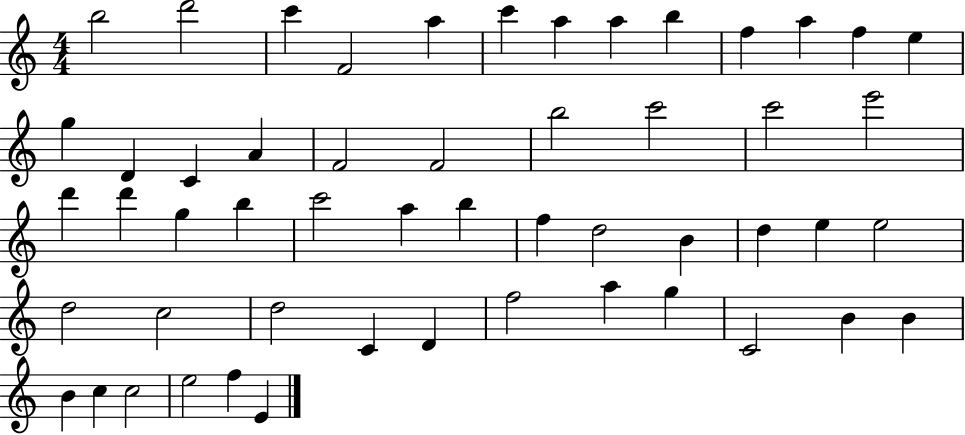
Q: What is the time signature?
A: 4/4